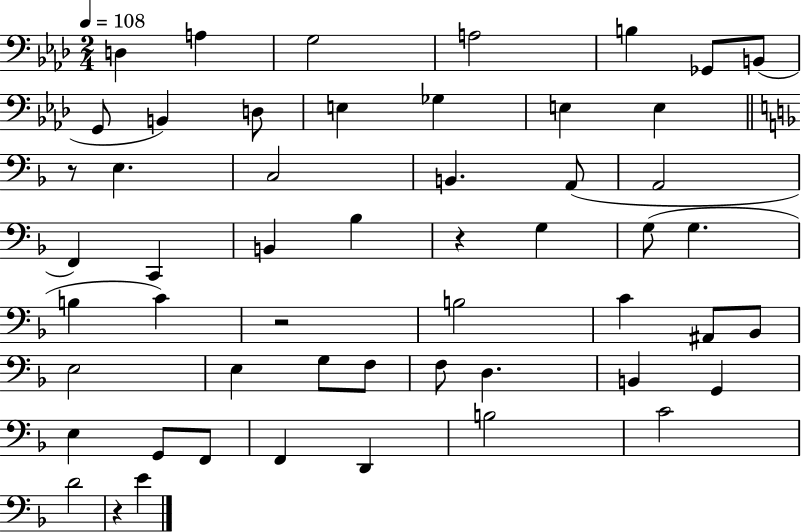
{
  \clef bass
  \numericTimeSignature
  \time 2/4
  \key aes \major
  \tempo 4 = 108
  d4 a4 | g2 | a2 | b4 ges,8 b,8( | \break g,8 b,4) d8 | e4 ges4 | e4 e4 | \bar "||" \break \key f \major r8 e4. | c2 | b,4. a,8( | a,2 | \break f,4) c,4 | b,4 bes4 | r4 g4 | g8( g4. | \break b4 c'4) | r2 | b2 | c'4 ais,8 bes,8 | \break e2 | e4 g8 f8 | f8 d4. | b,4 g,4 | \break e4 g,8 f,8 | f,4 d,4 | b2 | c'2 | \break d'2 | r4 e'4 | \bar "|."
}